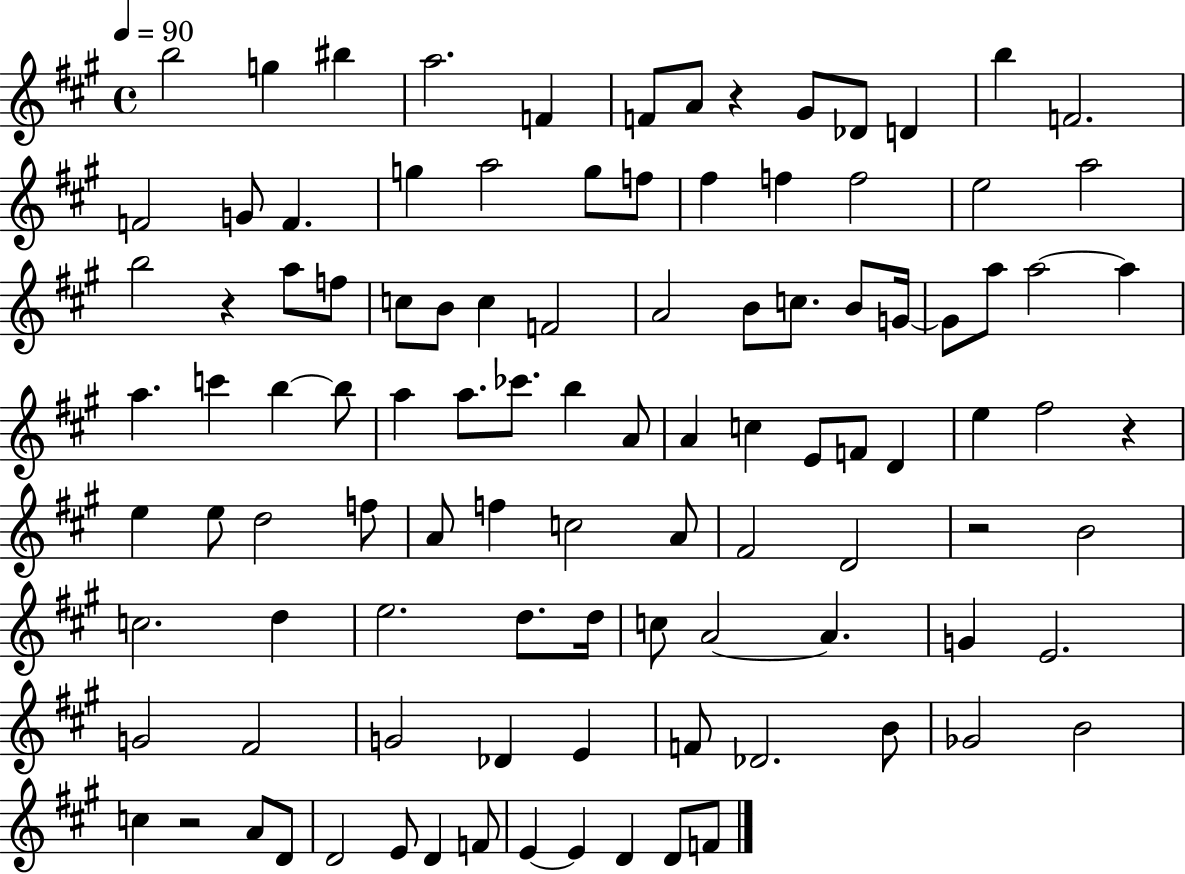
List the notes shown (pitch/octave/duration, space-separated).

B5/h G5/q B#5/q A5/h. F4/q F4/e A4/e R/q G#4/e Db4/e D4/q B5/q F4/h. F4/h G4/e F4/q. G5/q A5/h G5/e F5/e F#5/q F5/q F5/h E5/h A5/h B5/h R/q A5/e F5/e C5/e B4/e C5/q F4/h A4/h B4/e C5/e. B4/e G4/s G4/e A5/e A5/h A5/q A5/q. C6/q B5/q B5/e A5/q A5/e. Cb6/e. B5/q A4/e A4/q C5/q E4/e F4/e D4/q E5/q F#5/h R/q E5/q E5/e D5/h F5/e A4/e F5/q C5/h A4/e F#4/h D4/h R/h B4/h C5/h. D5/q E5/h. D5/e. D5/s C5/e A4/h A4/q. G4/q E4/h. G4/h F#4/h G4/h Db4/q E4/q F4/e Db4/h. B4/e Gb4/h B4/h C5/q R/h A4/e D4/e D4/h E4/e D4/q F4/e E4/q E4/q D4/q D4/e F4/e